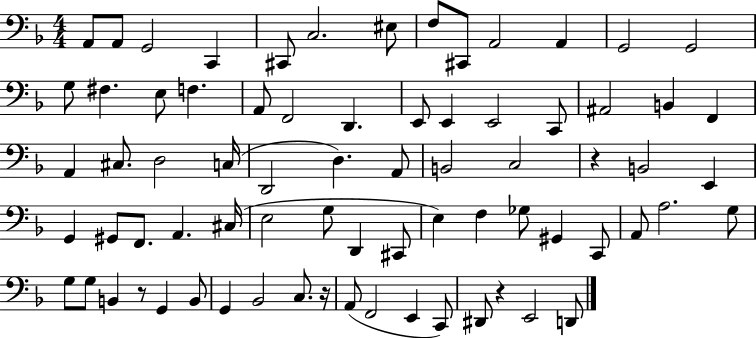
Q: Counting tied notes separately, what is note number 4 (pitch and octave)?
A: C2